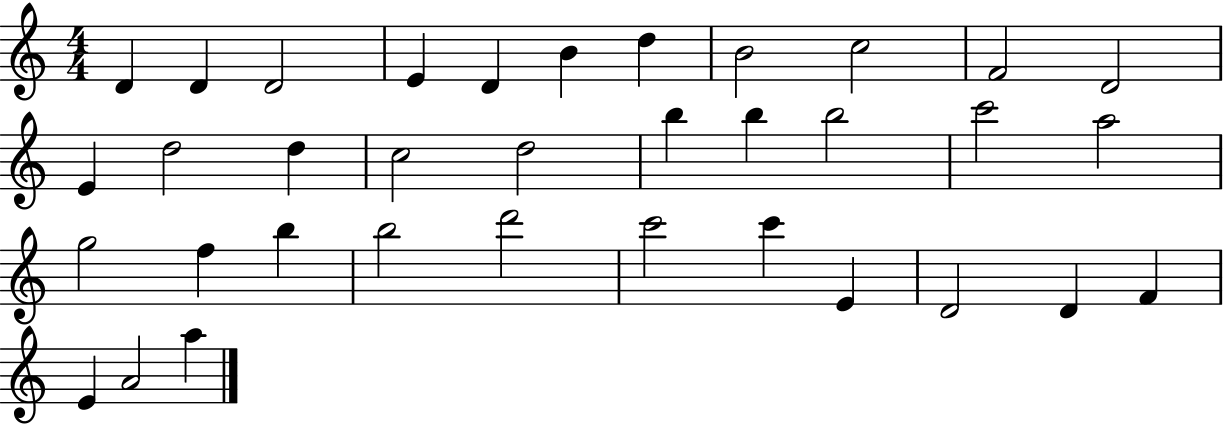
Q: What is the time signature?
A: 4/4